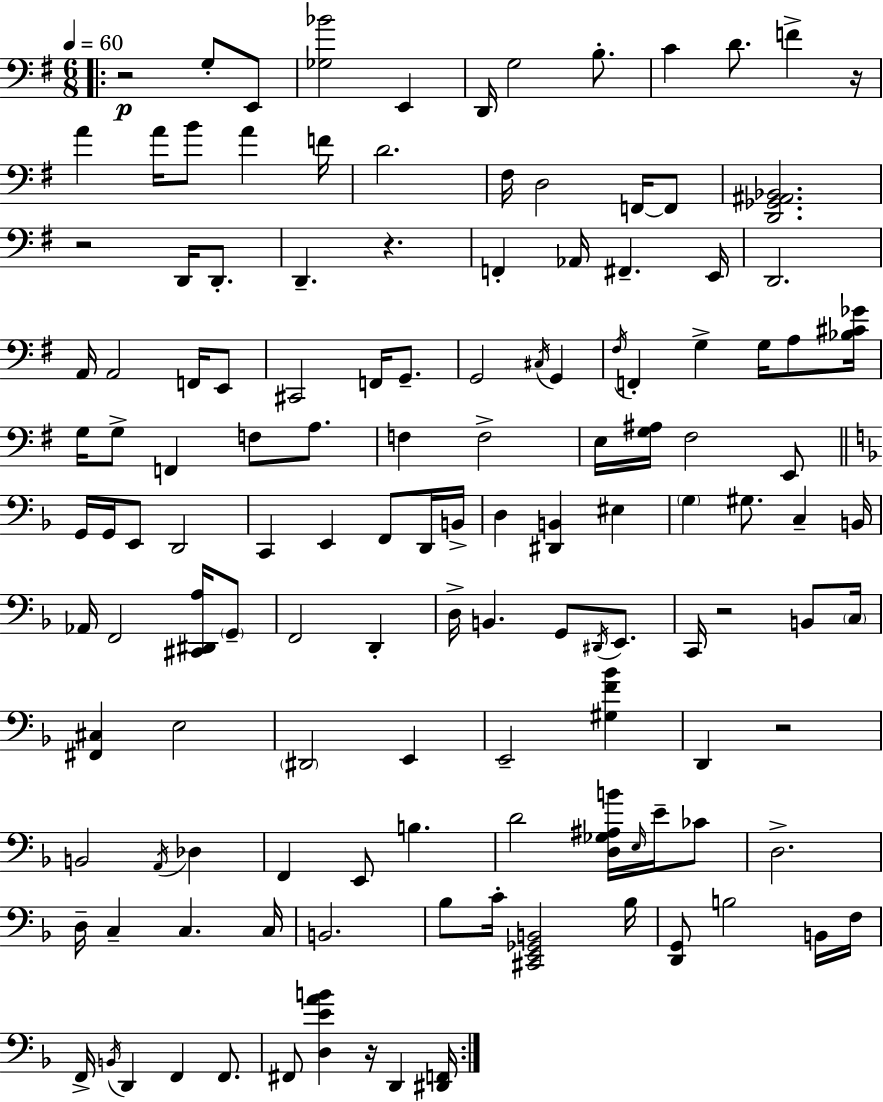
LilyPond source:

{
  \clef bass
  \numericTimeSignature
  \time 6/8
  \key g \major
  \tempo 4 = 60
  \repeat volta 2 { \bar ".|:" r2\p g8-. e,8 | <ges bes'>2 e,4 | d,16 g2 b8.-. | c'4 d'8. f'4-> r16 | \break a'4 a'16 b'8 a'4 f'16 | d'2. | fis16 d2 f,16~ f,8 | <d, ges, ais, bes,>2. | \break r2 d,16 d,8.-. | d,4.-- r4. | f,4-. aes,16 fis,4.-- e,16 | d,2. | \break a,16 a,2 f,16 e,8 | cis,2 f,16 g,8.-- | g,2 \acciaccatura { cis16 } g,4 | \acciaccatura { fis16 } f,4-. g4-> g16 a8 <bes cis' ges'>16 | \break g16 g8-> f,4 f8 a8. | f4 f2-> | e16 <g ais>16 fis2 e,8 | \bar "||" \break \key f \major g,16 g,16 e,8 d,2 | c,4 e,4 f,8 d,16 b,16-> | d4 <dis, b,>4 eis4 | \parenthesize g4 gis8. c4-- b,16 | \break aes,16 f,2 <cis, dis, a>16 \parenthesize g,8-- | f,2 d,4-. | d16-> b,4. g,8 \acciaccatura { dis,16 } e,8. | c,16 r2 b,8 \parenthesize c16 | \break <fis, cis>4 e2 | \parenthesize dis,2 e,4 | e,2-- <gis f' bes'>4 | d,4 r2 | \break b,2 \acciaccatura { a,16 } des4 | f,4 e,8 b4. | d'2 <d ges ais b'>16 \grace { e16 } e'16-- ces'8 | d2.-> | \break d16-- c4-- c4. c16 | b,2. | bes8 c'16-. <cis, e, ges, b,>2 bes16 | <d, g,>8 b2 b,16 f16 | \break f,16-> \acciaccatura { b,16 } d,4 f,4 f,8. | fis,8 <d e' a' b'>4 r16 d,4 <dis, f,>16 | }
}